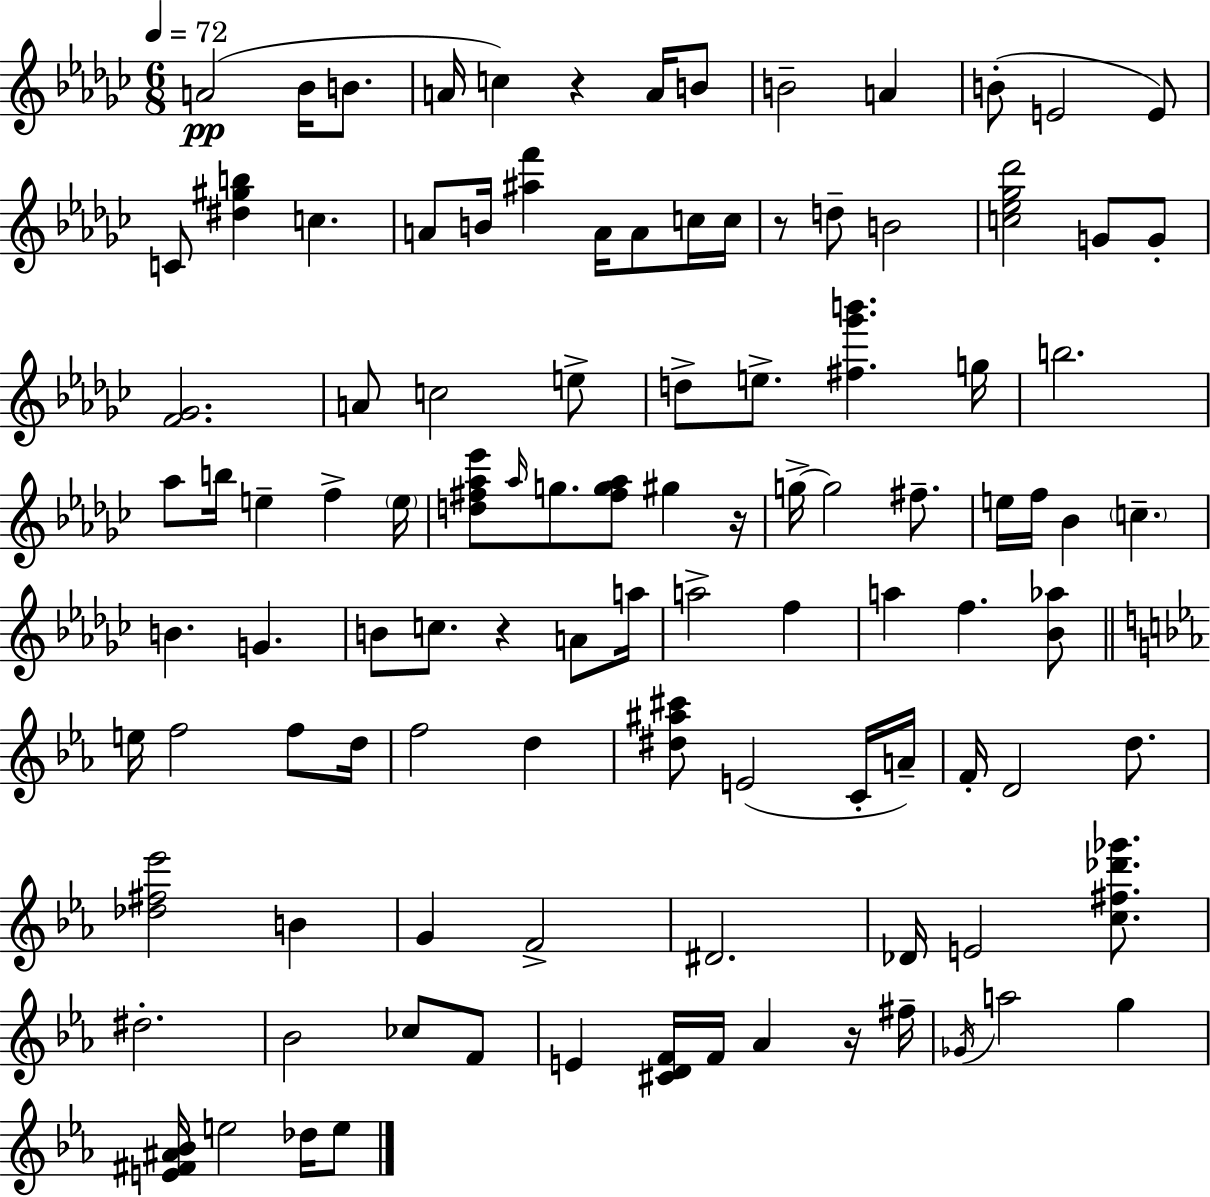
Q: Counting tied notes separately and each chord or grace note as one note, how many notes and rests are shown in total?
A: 106